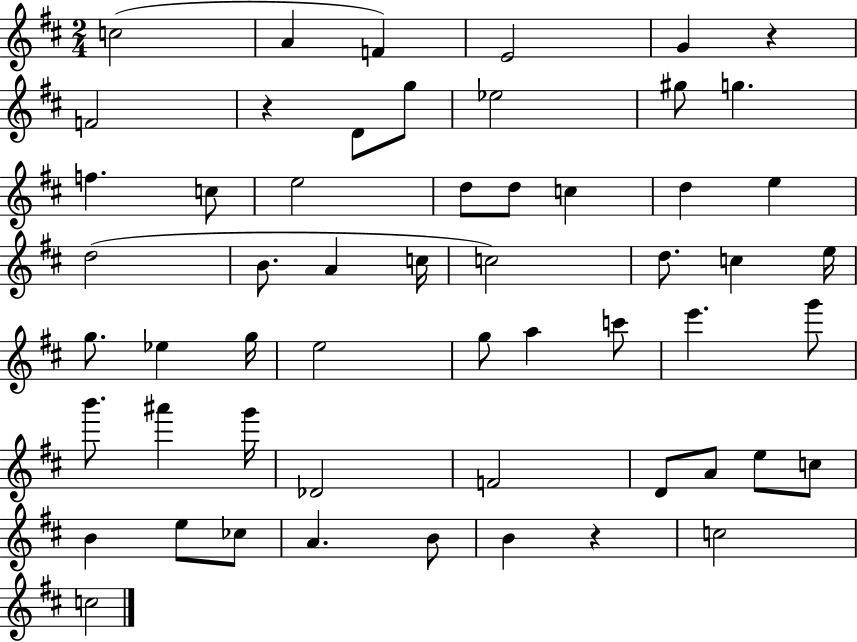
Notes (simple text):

C5/h A4/q F4/q E4/h G4/q R/q F4/h R/q D4/e G5/e Eb5/h G#5/e G5/q. F5/q. C5/e E5/h D5/e D5/e C5/q D5/q E5/q D5/h B4/e. A4/q C5/s C5/h D5/e. C5/q E5/s G5/e. Eb5/q G5/s E5/h G5/e A5/q C6/e E6/q. G6/e B6/e. A#6/q G6/s Db4/h F4/h D4/e A4/e E5/e C5/e B4/q E5/e Cb5/e A4/q. B4/e B4/q R/q C5/h C5/h